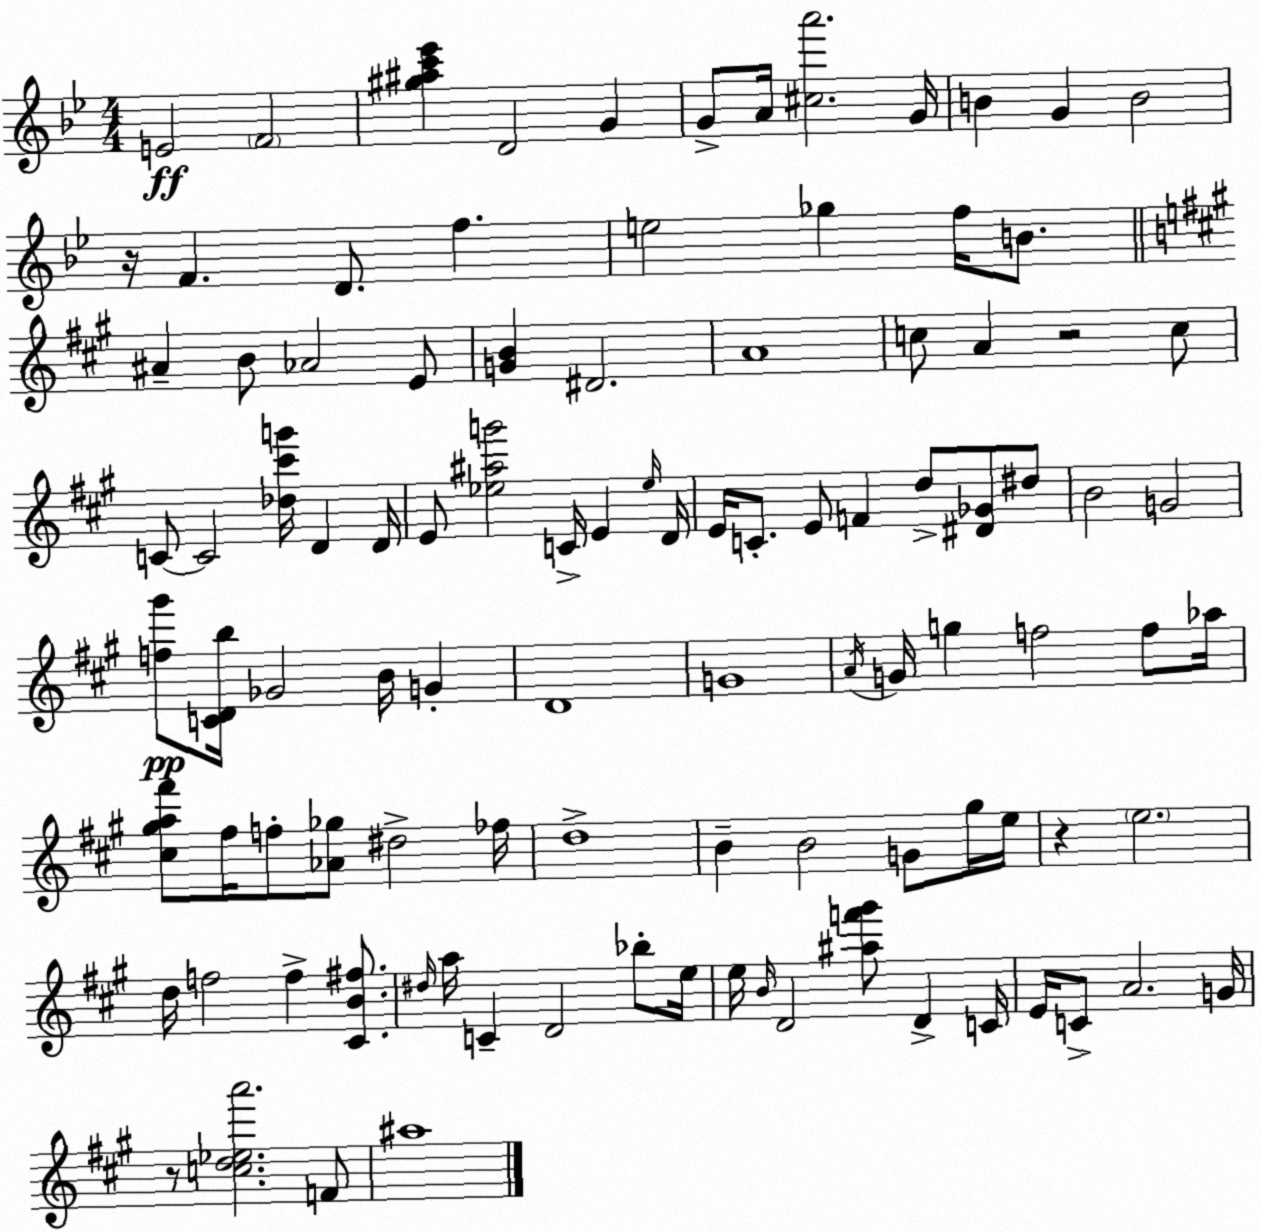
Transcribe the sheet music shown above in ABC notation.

X:1
T:
M:4/4
L:1/8
K:Gm
!ff!=E4 F4 | [^g^ac'e']2 D4 =G2 | !accent!G A/2 [^ca']6 G/2 | =B2 G2 =B4 |
z/2 F3 D3/2 f3 | =e4 _g2 f/2 =B3/2 ||
K:A
!tenuto!^A2 B _A4 E | [=GB]2 ^D6 | A8 | =c A2 z4 =c |
=C- =C4 [_d^c'=g']/2 =D2 =D/2 | E [_e^a=g']4 !accent!=C/2 =E2 {_e/2} D/2 | E/2 .=C3/2 E =F2 !accent!d [^D_G] ^d | B4 =G4 |
!pp![=fg'] [=CDb]/2 _G4 B/2 .=G2 | D8 | =G8 | {/A/2} =G/2 =g2 =f4 =f _a/2 |
[cgaf'] f/2 .=f [_A_g] !accent!^d4 _f/2 | !accent!d8 | !tenuto!B2 B4 =G ^g/2 e/2 | z2 e6 |
d/2 =f4 !accent!=f2 [CB^f]3/2 | {^d/2} a/2 !tenuto!=C2 =D4 ._b e/2 | e/2 {B/2} D4 [^a=f'g'] !accent!D2 =C/2 | E/2 !accent!=C A6 =G/2 |
z [=cd_ea']6 =F | ^a8 |]